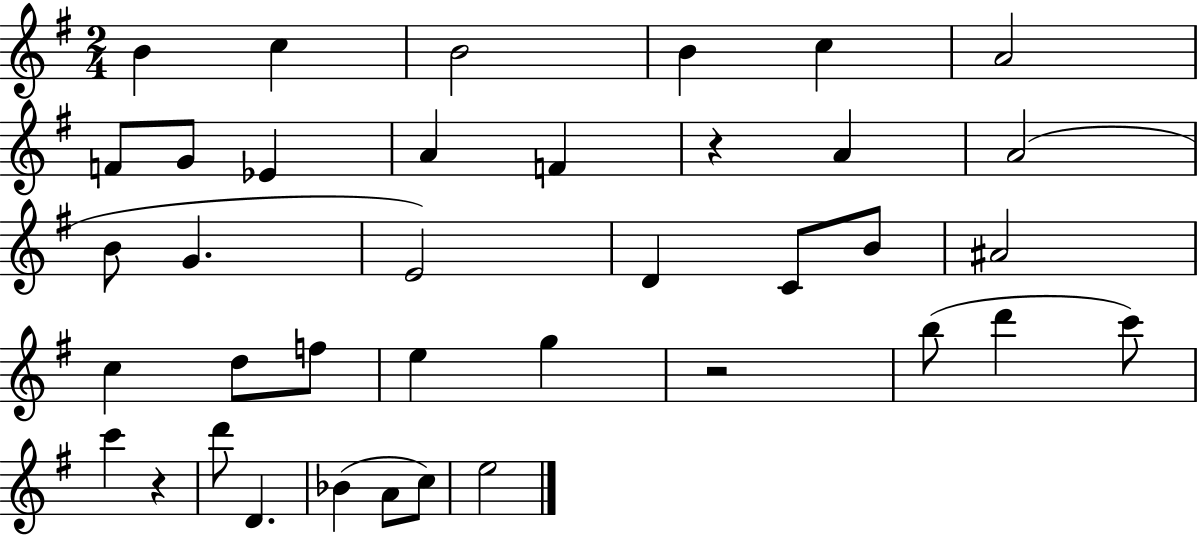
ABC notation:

X:1
T:
M:2/4
L:1/8
K:G
B2 c2 | B4 | B2 c2 | A4 |
=F G _E2 | A2 =F2 | z2 A2 | (A4 |
B G3 | E4) | D2 C B | ^A4 |
c2 d =f | e2 g2 | z4 | (b d'2 c') |
c'2 z2 | d' D3 | (_B2 A c) | e4 |]